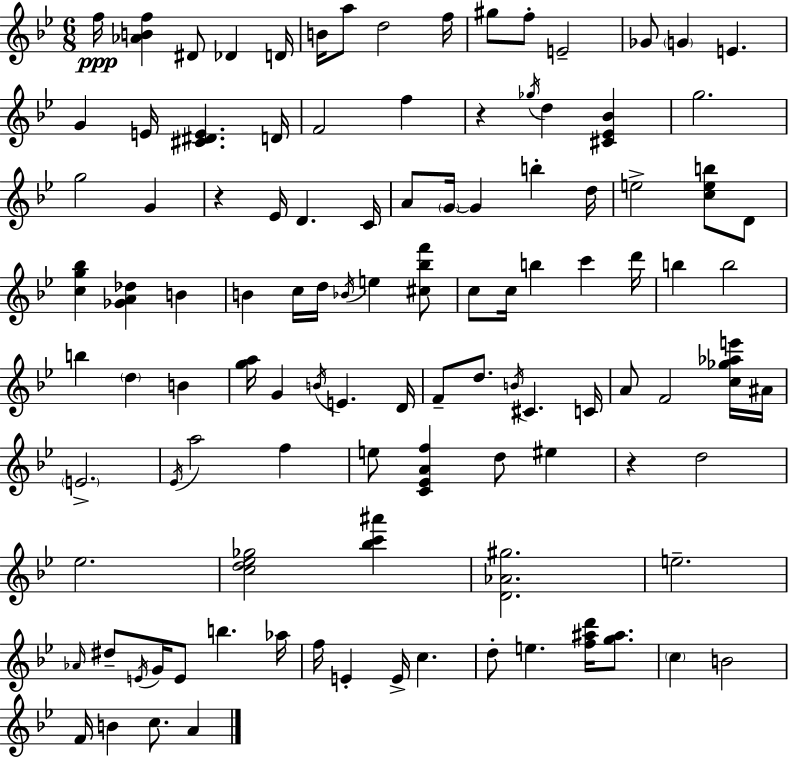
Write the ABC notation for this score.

X:1
T:
M:6/8
L:1/8
K:Bb
!ppp!f/2 [_A=Bf]2 ^D _D2 =D/2 | =B/2 a d4 f/2 | ^g .f !tenuto!=E4 | _G =G2 =E3 |
G2 =E/2 [^C^D=E]3 =D/2 | F4 f2 | z2 {/_g/2} d2 [^CEB]2 | g6 |
g4 G2 | z2 E/2 D3 C/2 | A G/2- G2 .=b2 d/2 | !accent!=e4 [c=e=b] D |
[cgb]2 [_GA_d]2 =B2 | =B2 c/2 d/2 {/_B/2} =e2 [^c_bf'] | c c/2 =b2 c'2 d'/2 | =b2 =b4 |
=b2 d2 =B2 | [ga]/2 G2 {/=B/2} =E3 D/2 | !tenuto!F d3/2 {/=B/2} ^C3 =C/2 | A F4 [c_g_a=e']/2 ^A/2 |
!accent!=E6 | {/E/2} a4 f2 | =e [C_EAf]2 d ^e2 | z2 d4 |
e6 | [cde_g]4 [bc'^a']2 | [D_A^g]6 | !tenuto!=e6 |
{_A/2} !tenuto!^d {/=E/2} G/2 =E =b3 _a/2 | f/2 .=E2 !accent!=E/2 c3 | .d =e3 [f^ad']/2 [g^a]3/2 | c2 =B4 |
F/2 =B2 c3/2 A2 |]